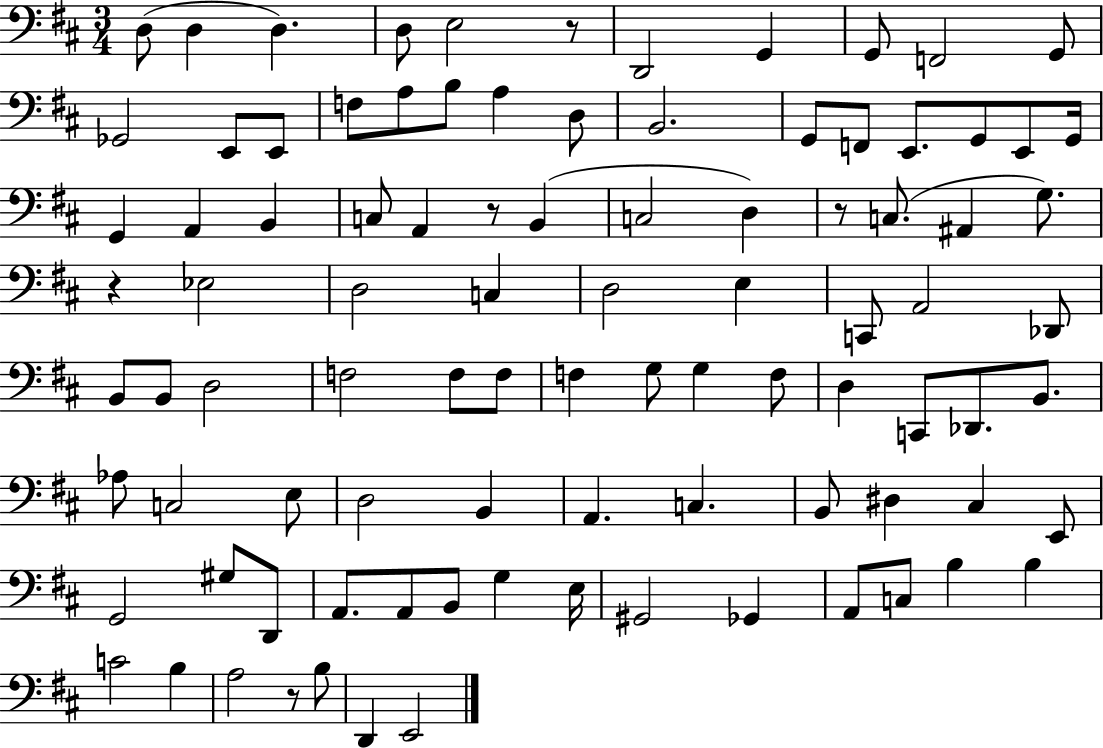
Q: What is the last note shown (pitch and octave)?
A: E2